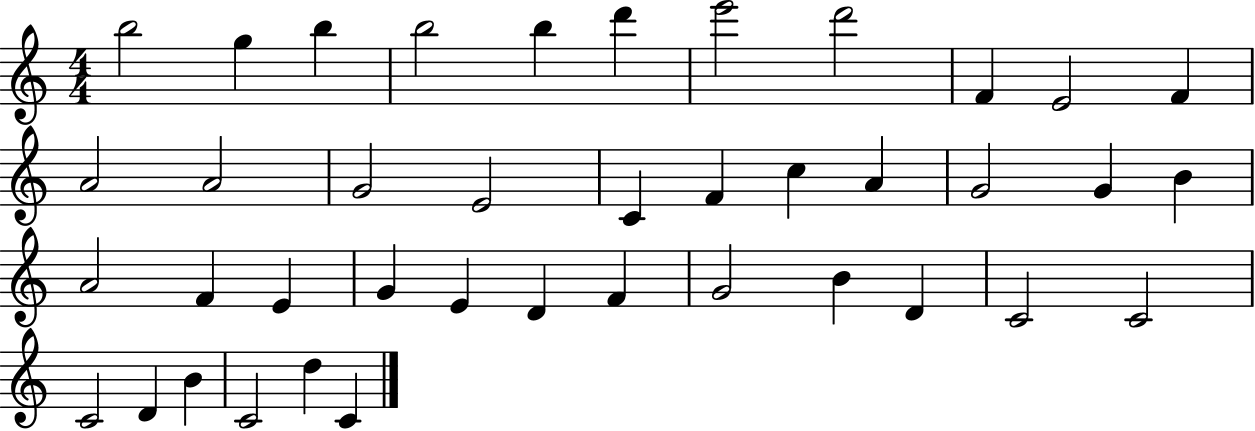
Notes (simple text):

B5/h G5/q B5/q B5/h B5/q D6/q E6/h D6/h F4/q E4/h F4/q A4/h A4/h G4/h E4/h C4/q F4/q C5/q A4/q G4/h G4/q B4/q A4/h F4/q E4/q G4/q E4/q D4/q F4/q G4/h B4/q D4/q C4/h C4/h C4/h D4/q B4/q C4/h D5/q C4/q